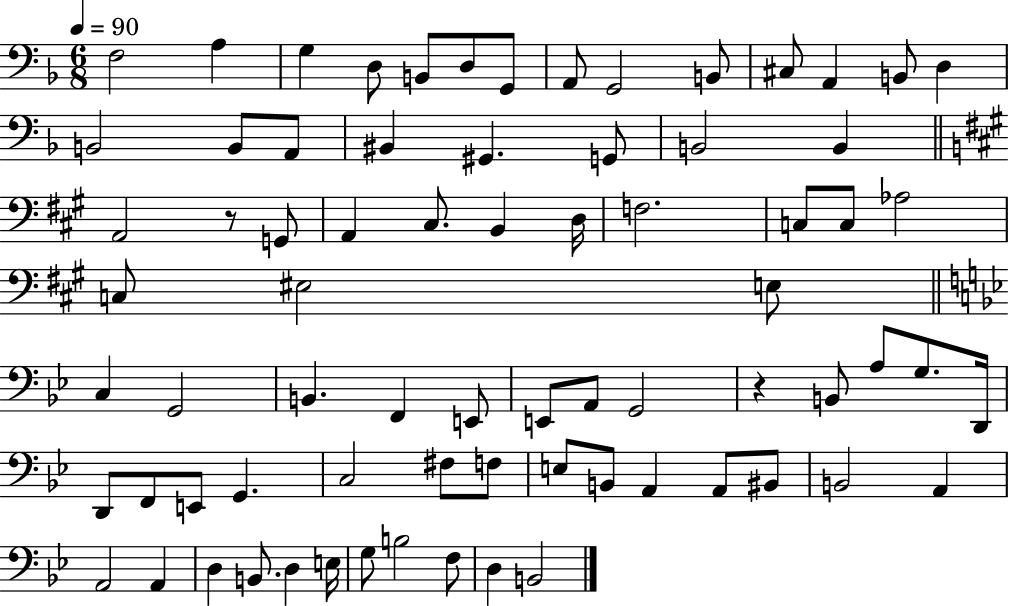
{
  \clef bass
  \numericTimeSignature
  \time 6/8
  \key f \major
  \tempo 4 = 90
  f2 a4 | g4 d8 b,8 d8 g,8 | a,8 g,2 b,8 | cis8 a,4 b,8 d4 | \break b,2 b,8 a,8 | bis,4 gis,4. g,8 | b,2 b,4 | \bar "||" \break \key a \major a,2 r8 g,8 | a,4 cis8. b,4 d16 | f2. | c8 c8 aes2 | \break c8 eis2 e8 | \bar "||" \break \key bes \major c4 g,2 | b,4. f,4 e,8 | e,8 a,8 g,2 | r4 b,8 a8 g8. d,16 | \break d,8 f,8 e,8 g,4. | c2 fis8 f8 | e8 b,8 a,4 a,8 bis,8 | b,2 a,4 | \break a,2 a,4 | d4 b,8. d4 e16 | g8 b2 f8 | d4 b,2 | \break \bar "|."
}